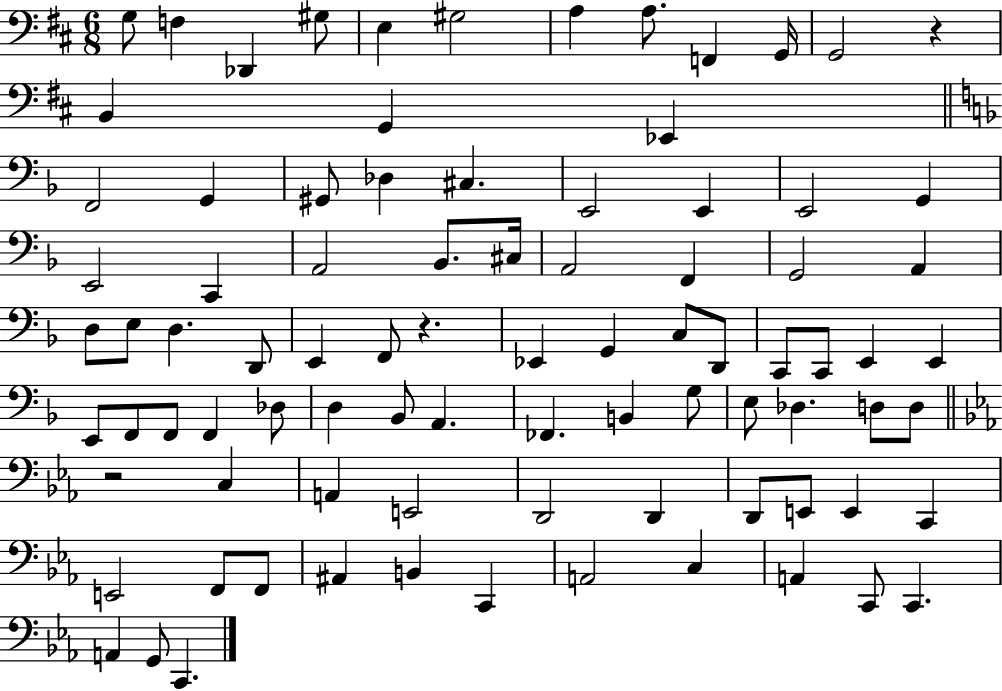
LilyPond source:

{
  \clef bass
  \numericTimeSignature
  \time 6/8
  \key d \major
  g8 f4 des,4 gis8 | e4 gis2 | a4 a8. f,4 g,16 | g,2 r4 | \break b,4 g,4 ees,4 | \bar "||" \break \key f \major f,2 g,4 | gis,8 des4 cis4. | e,2 e,4 | e,2 g,4 | \break e,2 c,4 | a,2 bes,8. cis16 | a,2 f,4 | g,2 a,4 | \break d8 e8 d4. d,8 | e,4 f,8 r4. | ees,4 g,4 c8 d,8 | c,8 c,8 e,4 e,4 | \break e,8 f,8 f,8 f,4 des8 | d4 bes,8 a,4. | fes,4. b,4 g8 | e8 des4. d8 d8 | \break \bar "||" \break \key ees \major r2 c4 | a,4 e,2 | d,2 d,4 | d,8 e,8 e,4 c,4 | \break e,2 f,8 f,8 | ais,4 b,4 c,4 | a,2 c4 | a,4 c,8 c,4. | \break a,4 g,8 c,4. | \bar "|."
}